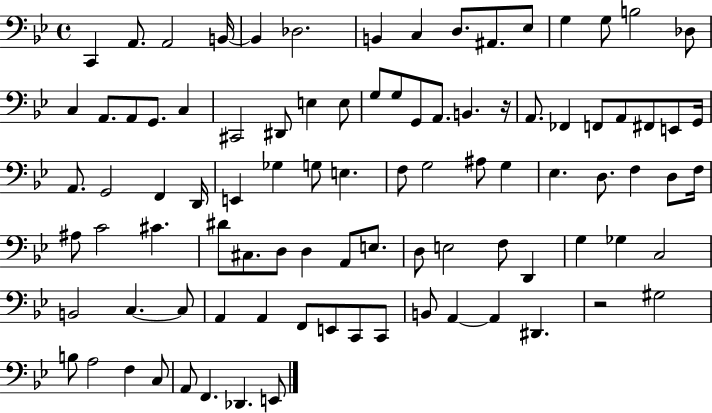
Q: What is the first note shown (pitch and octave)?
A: C2